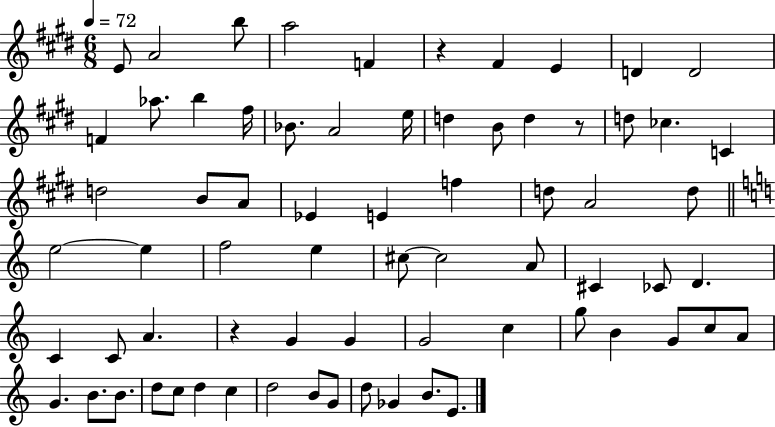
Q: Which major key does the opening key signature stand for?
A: E major